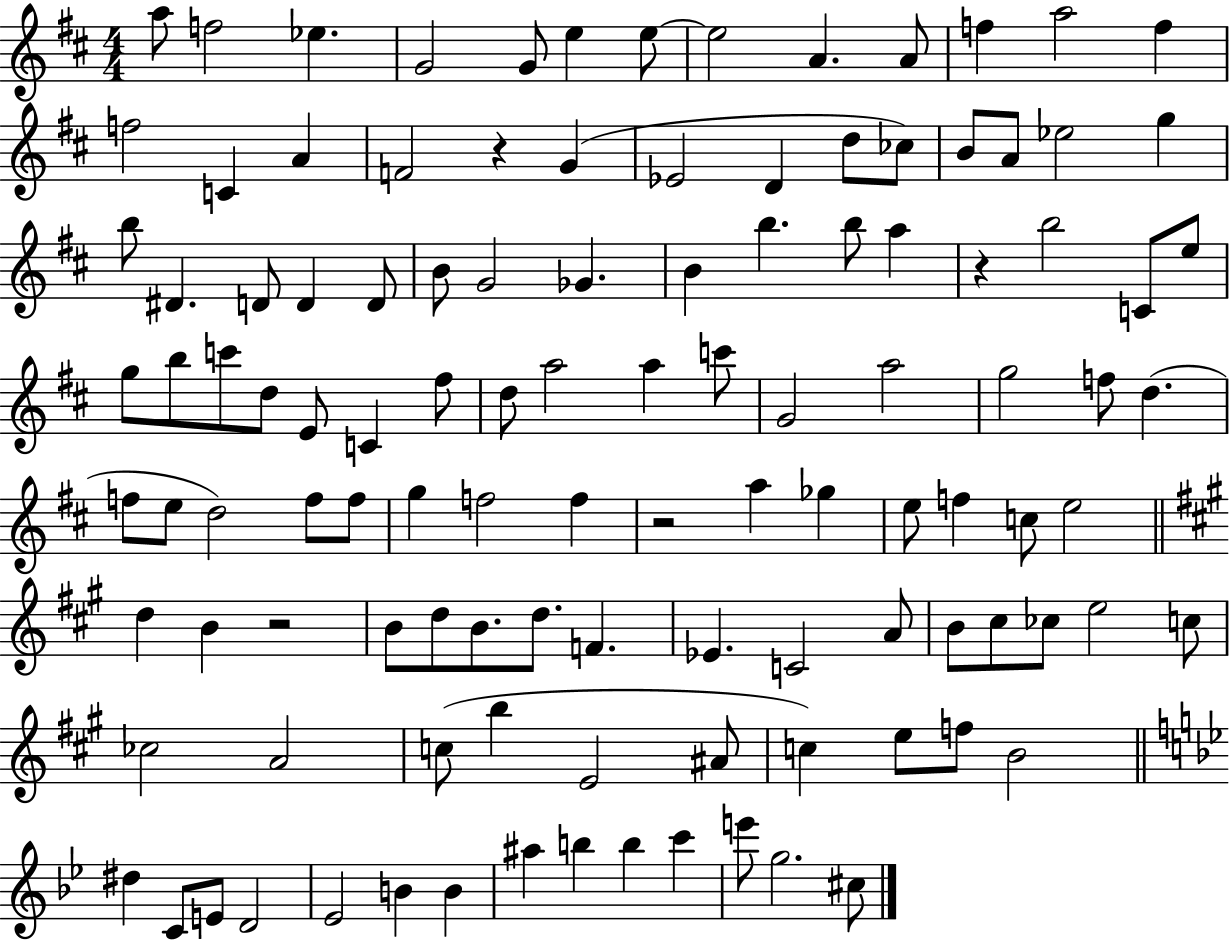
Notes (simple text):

A5/e F5/h Eb5/q. G4/h G4/e E5/q E5/e E5/h A4/q. A4/e F5/q A5/h F5/q F5/h C4/q A4/q F4/h R/q G4/q Eb4/h D4/q D5/e Cb5/e B4/e A4/e Eb5/h G5/q B5/e D#4/q. D4/e D4/q D4/e B4/e G4/h Gb4/q. B4/q B5/q. B5/e A5/q R/q B5/h C4/e E5/e G5/e B5/e C6/e D5/e E4/e C4/q F#5/e D5/e A5/h A5/q C6/e G4/h A5/h G5/h F5/e D5/q. F5/e E5/e D5/h F5/e F5/e G5/q F5/h F5/q R/h A5/q Gb5/q E5/e F5/q C5/e E5/h D5/q B4/q R/h B4/e D5/e B4/e. D5/e. F4/q. Eb4/q. C4/h A4/e B4/e C#5/e Cb5/e E5/h C5/e Cb5/h A4/h C5/e B5/q E4/h A#4/e C5/q E5/e F5/e B4/h D#5/q C4/e E4/e D4/h Eb4/h B4/q B4/q A#5/q B5/q B5/q C6/q E6/e G5/h. C#5/e